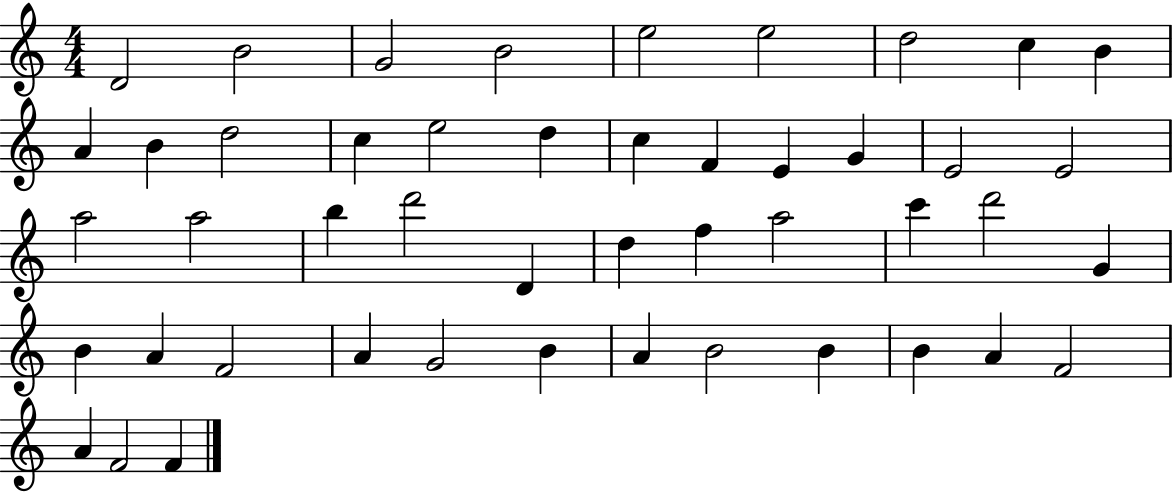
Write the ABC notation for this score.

X:1
T:
M:4/4
L:1/8
K:C
D4 B4 | G4 B4 | e4 e4 | d4 c2 B2 |
A2 B2 d4 | c2 e4 d2 | c2 F2 E2 G2 | E4 E4 |
a4 a4 | b2 d'4 D2 | d2 f2 a4 | c'2 d'4 G2 |
B2 A2 F4 | A2 G4 B2 | A2 B4 B2 | B2 A2 F4 |
A2 F4 F2 |]